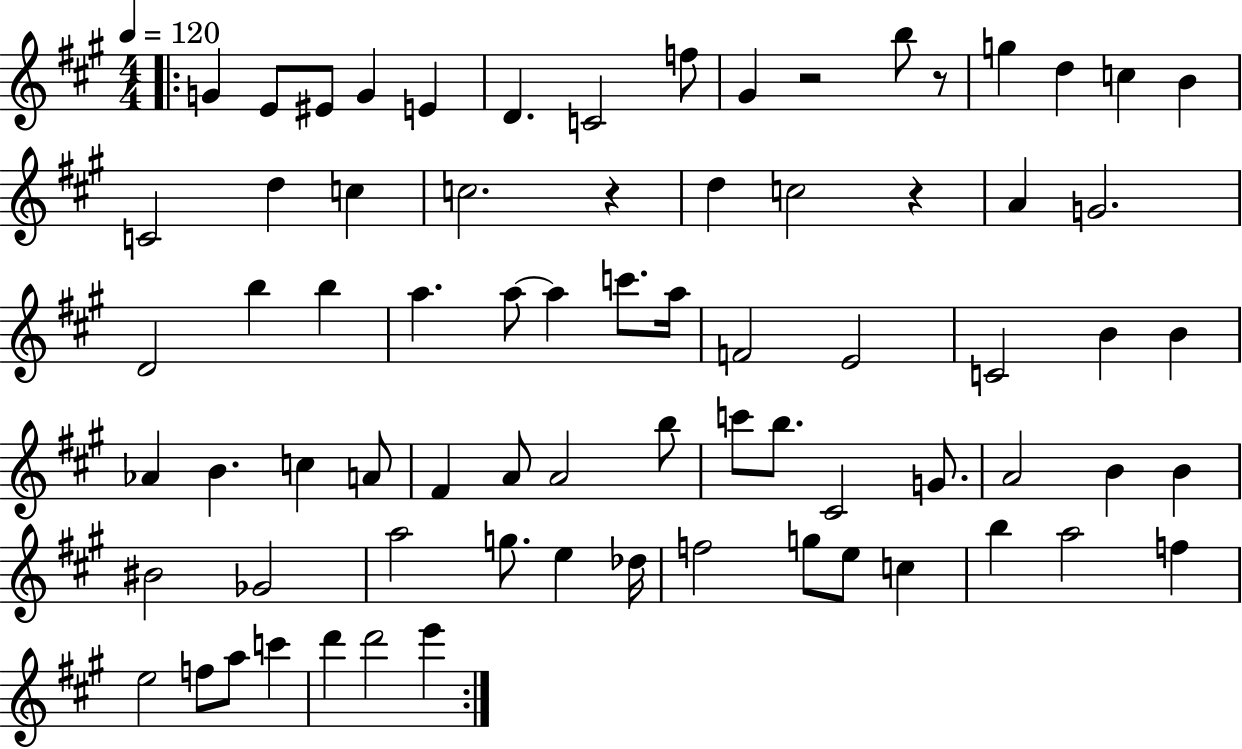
{
  \clef treble
  \numericTimeSignature
  \time 4/4
  \key a \major
  \tempo 4 = 120
  \repeat volta 2 { \bar ".|:" g'4 e'8 eis'8 g'4 e'4 | d'4. c'2 f''8 | gis'4 r2 b''8 r8 | g''4 d''4 c''4 b'4 | \break c'2 d''4 c''4 | c''2. r4 | d''4 c''2 r4 | a'4 g'2. | \break d'2 b''4 b''4 | a''4. a''8~ a''4 c'''8. a''16 | f'2 e'2 | c'2 b'4 b'4 | \break aes'4 b'4. c''4 a'8 | fis'4 a'8 a'2 b''8 | c'''8 b''8. cis'2 g'8. | a'2 b'4 b'4 | \break bis'2 ges'2 | a''2 g''8. e''4 des''16 | f''2 g''8 e''8 c''4 | b''4 a''2 f''4 | \break e''2 f''8 a''8 c'''4 | d'''4 d'''2 e'''4 | }
}